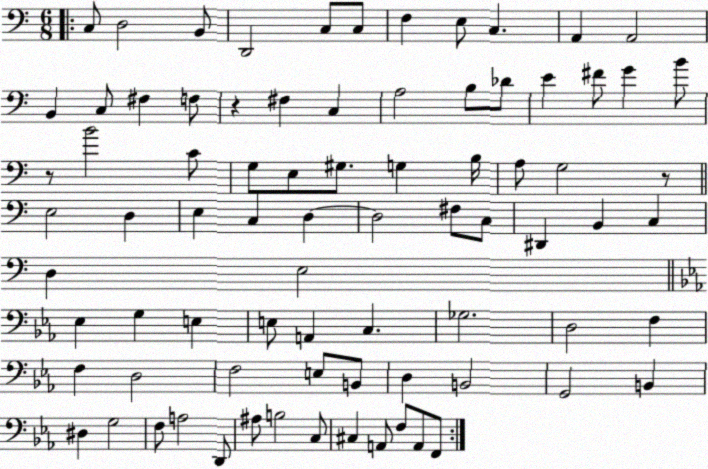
X:1
T:
M:6/8
L:1/8
K:C clef=bass
|: C, D,4 B,, | D,,4 C, C, | F,2 E, C,3 | A,,2 A,,4 |
B,,2 C, ^F,2 =F, | z2 ^F,2 C,2 | A,4 B, _D | E2 ^F G2 B |
z B4 C | G, E, ^G,3/2 =G,2 B,/2 | A, G,4 z ||
K:C clef=bass
E,4 D,2 | E,2 C,2 D,2- | D,4 ^F, C, | ^D,,2 B,,2 C,2 |
D,2 E,4 ||
K:Cm clef=bass
E,2 G,2 =E,2 | =E, =A,,2 C,3 | _G,6 | D,4 F,2 |
F,2 D,4 | F,4 =E, =B,, | D,2 =B,,4 | G,,4 =B,,2 |
^D,2 G,4 | F, =A,4 D,, | ^A, =B,4 C, | ^C,2 =A,, F, =A,, F,, :|